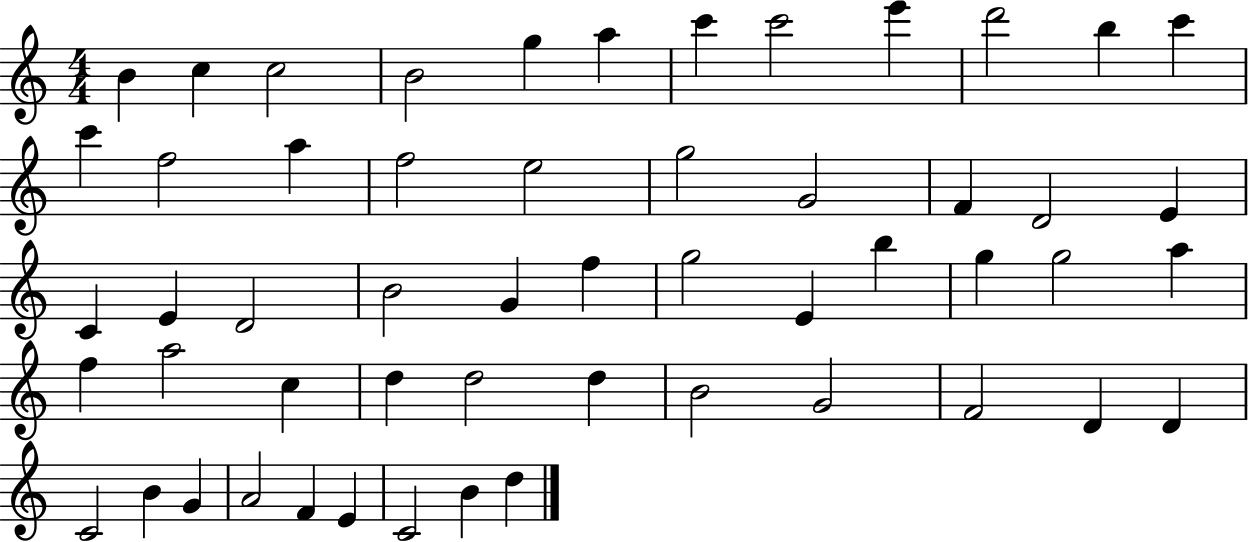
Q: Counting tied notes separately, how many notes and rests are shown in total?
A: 54